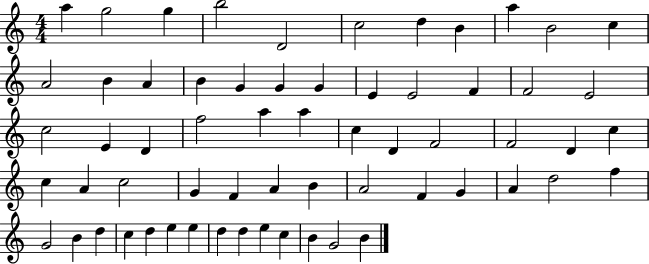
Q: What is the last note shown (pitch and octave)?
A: B4